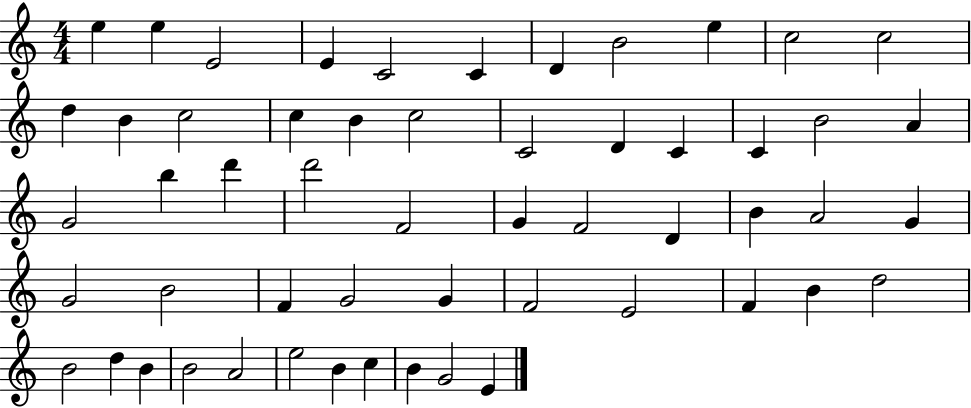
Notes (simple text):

E5/q E5/q E4/h E4/q C4/h C4/q D4/q B4/h E5/q C5/h C5/h D5/q B4/q C5/h C5/q B4/q C5/h C4/h D4/q C4/q C4/q B4/h A4/q G4/h B5/q D6/q D6/h F4/h G4/q F4/h D4/q B4/q A4/h G4/q G4/h B4/h F4/q G4/h G4/q F4/h E4/h F4/q B4/q D5/h B4/h D5/q B4/q B4/h A4/h E5/h B4/q C5/q B4/q G4/h E4/q